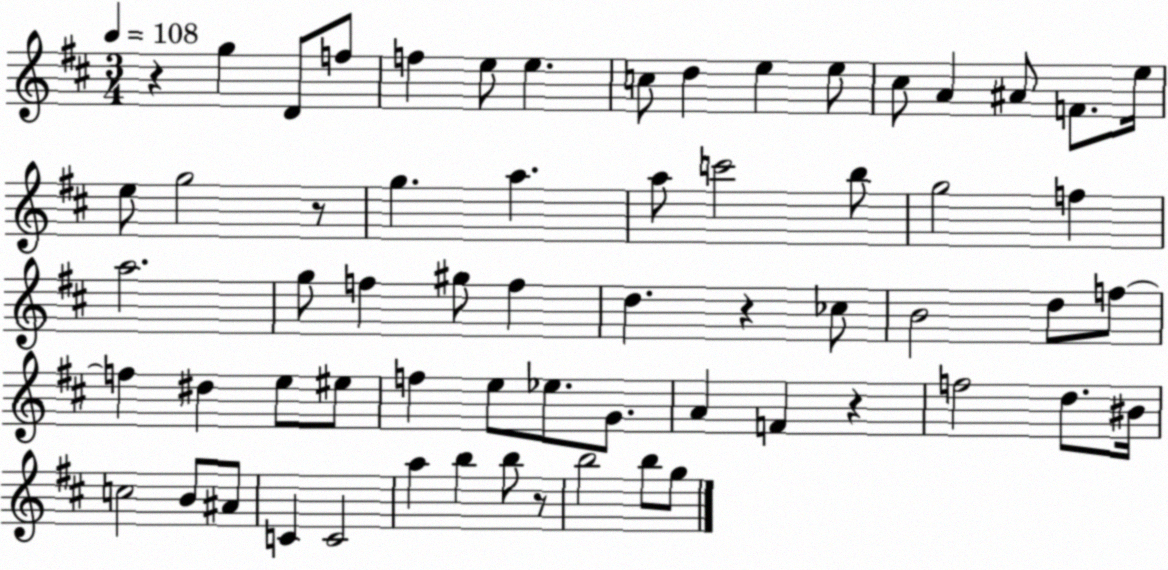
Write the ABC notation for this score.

X:1
T:
M:3/4
L:1/8
Q:1/4=108
K:D
z2 g2 D =f | =f2 e e3 | =c d2 e2 e | c A2 ^A =F3/2 e/2 |
e g4 z | g3 a3 | a =c'4 b | g4 =f2 |
a6 | g =f2 ^g =f2 | d3 z2 _c | B4 d =f- |
=f2 ^d2 e ^e | =f2 e _e3/2 G3/2 | A2 =F2 z2 | =f4 d3/2 ^B/2 |
=c4 B ^A | =C2 =C4 | a2 b2 b z | b4 b g |]